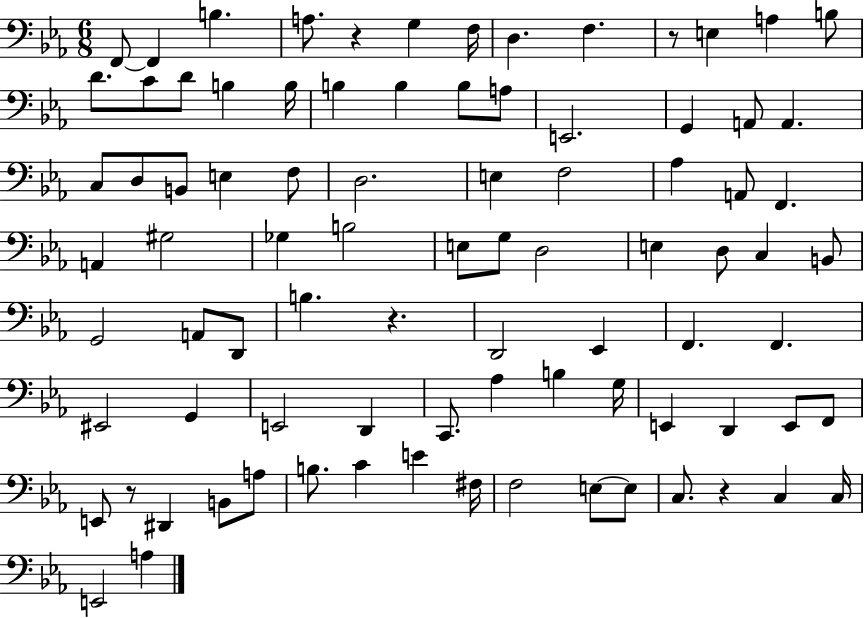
{
  \clef bass
  \numericTimeSignature
  \time 6/8
  \key ees \major
  f,8~ f,4 b4. | a8. r4 g4 f16 | d4. f4. | r8 e4 a4 b8 | \break d'8. c'8 d'8 b4 b16 | b4 b4 b8 a8 | e,2. | g,4 a,8 a,4. | \break c8 d8 b,8 e4 f8 | d2. | e4 f2 | aes4 a,8 f,4. | \break a,4 gis2 | ges4 b2 | e8 g8 d2 | e4 d8 c4 b,8 | \break g,2 a,8 d,8 | b4. r4. | d,2 ees,4 | f,4. f,4. | \break eis,2 g,4 | e,2 d,4 | c,8. aes4 b4 g16 | e,4 d,4 e,8 f,8 | \break e,8 r8 dis,4 b,8 a8 | b8. c'4 e'4 fis16 | f2 e8~ e8 | c8. r4 c4 c16 | \break e,2 a4 | \bar "|."
}